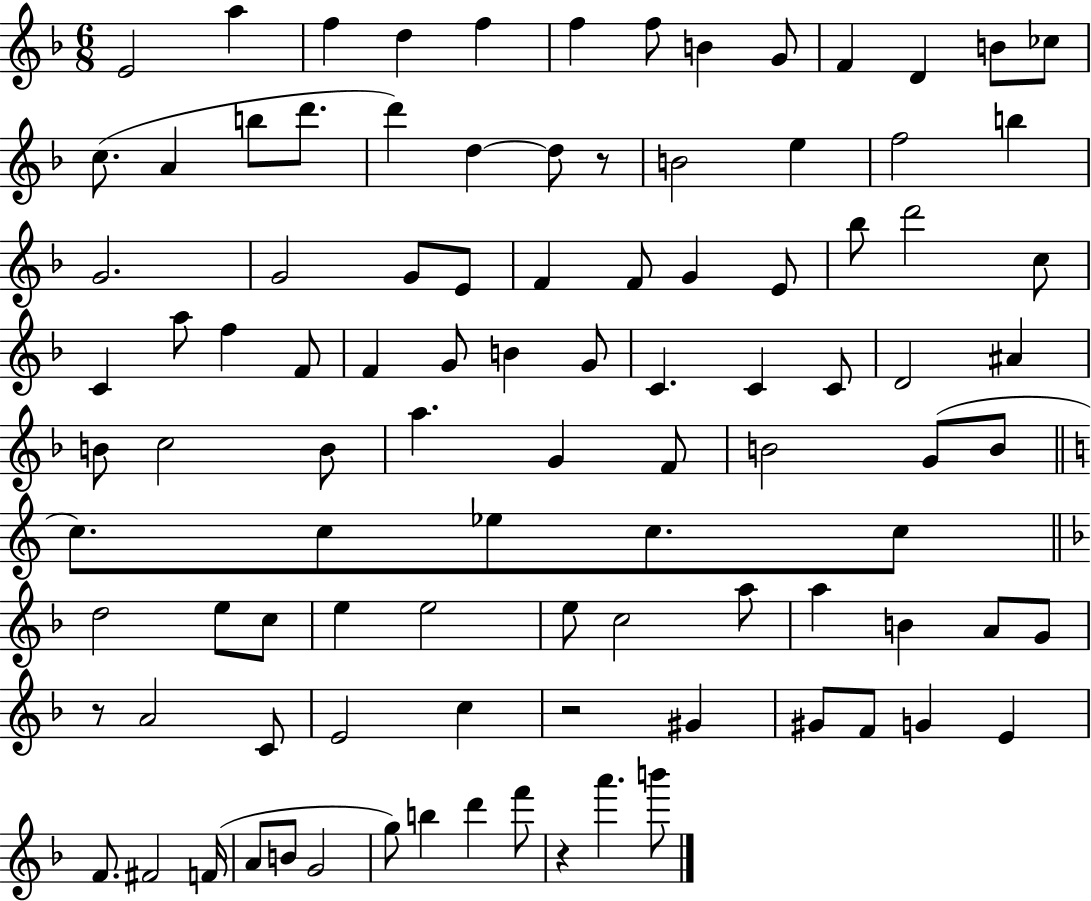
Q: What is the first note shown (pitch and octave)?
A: E4